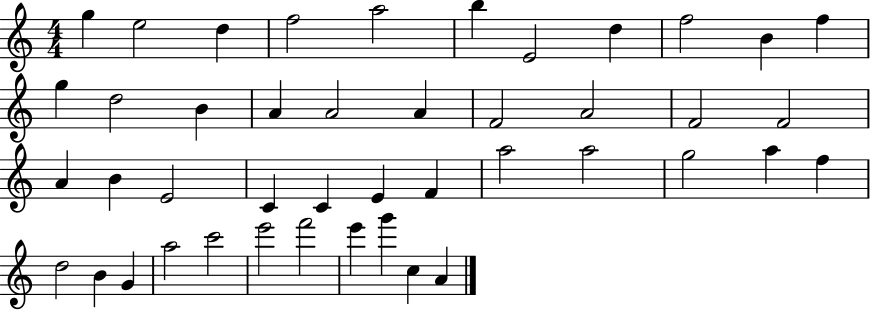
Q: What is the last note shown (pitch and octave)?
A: A4